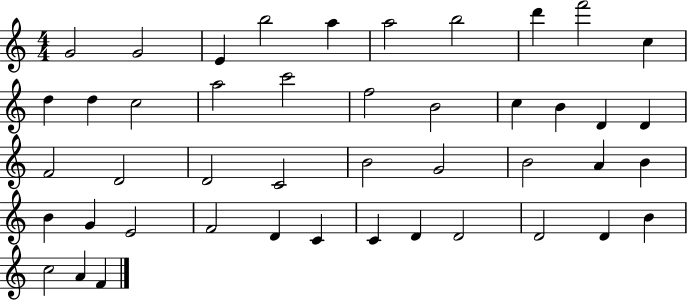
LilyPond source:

{
  \clef treble
  \numericTimeSignature
  \time 4/4
  \key c \major
  g'2 g'2 | e'4 b''2 a''4 | a''2 b''2 | d'''4 f'''2 c''4 | \break d''4 d''4 c''2 | a''2 c'''2 | f''2 b'2 | c''4 b'4 d'4 d'4 | \break f'2 d'2 | d'2 c'2 | b'2 g'2 | b'2 a'4 b'4 | \break b'4 g'4 e'2 | f'2 d'4 c'4 | c'4 d'4 d'2 | d'2 d'4 b'4 | \break c''2 a'4 f'4 | \bar "|."
}